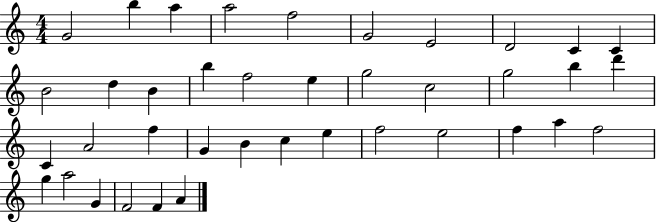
G4/h B5/q A5/q A5/h F5/h G4/h E4/h D4/h C4/q C4/q B4/h D5/q B4/q B5/q F5/h E5/q G5/h C5/h G5/h B5/q D6/q C4/q A4/h F5/q G4/q B4/q C5/q E5/q F5/h E5/h F5/q A5/q F5/h G5/q A5/h G4/q F4/h F4/q A4/q